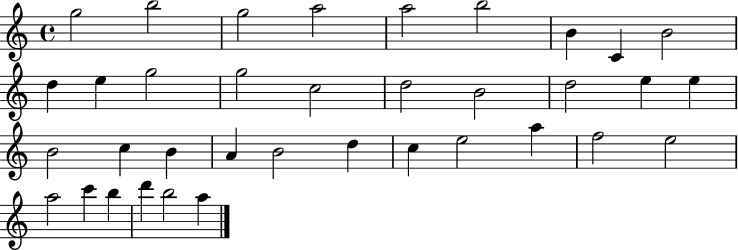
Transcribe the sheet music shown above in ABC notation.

X:1
T:
M:C
L:1/8
K:C
g4 b4 | g4 a4 | a4 b4 | B2 C2 B4 |
d2 e2 g4 | g4 c4 | d4 B4 | d4 e2 e2 |
B4 c2 B2 | A2 B4 d2 | c2 e4 a2 | f4 e4 |
a4 c'2 b2 | d'2 b4 a2 |]